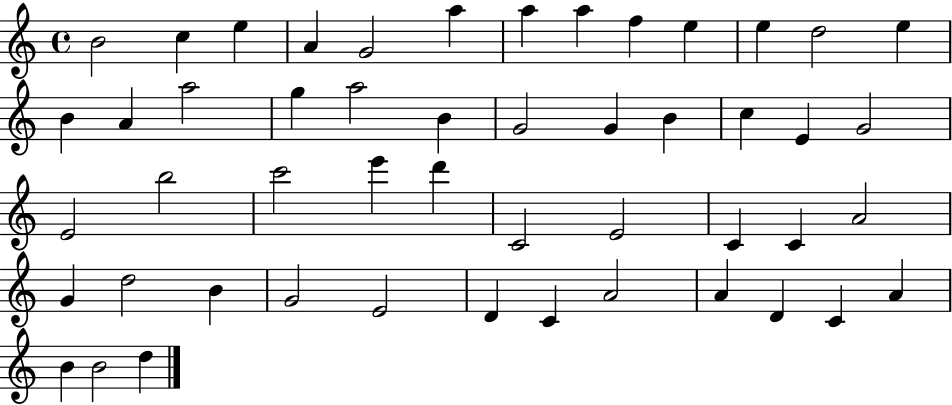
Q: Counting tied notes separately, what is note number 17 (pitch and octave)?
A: G5